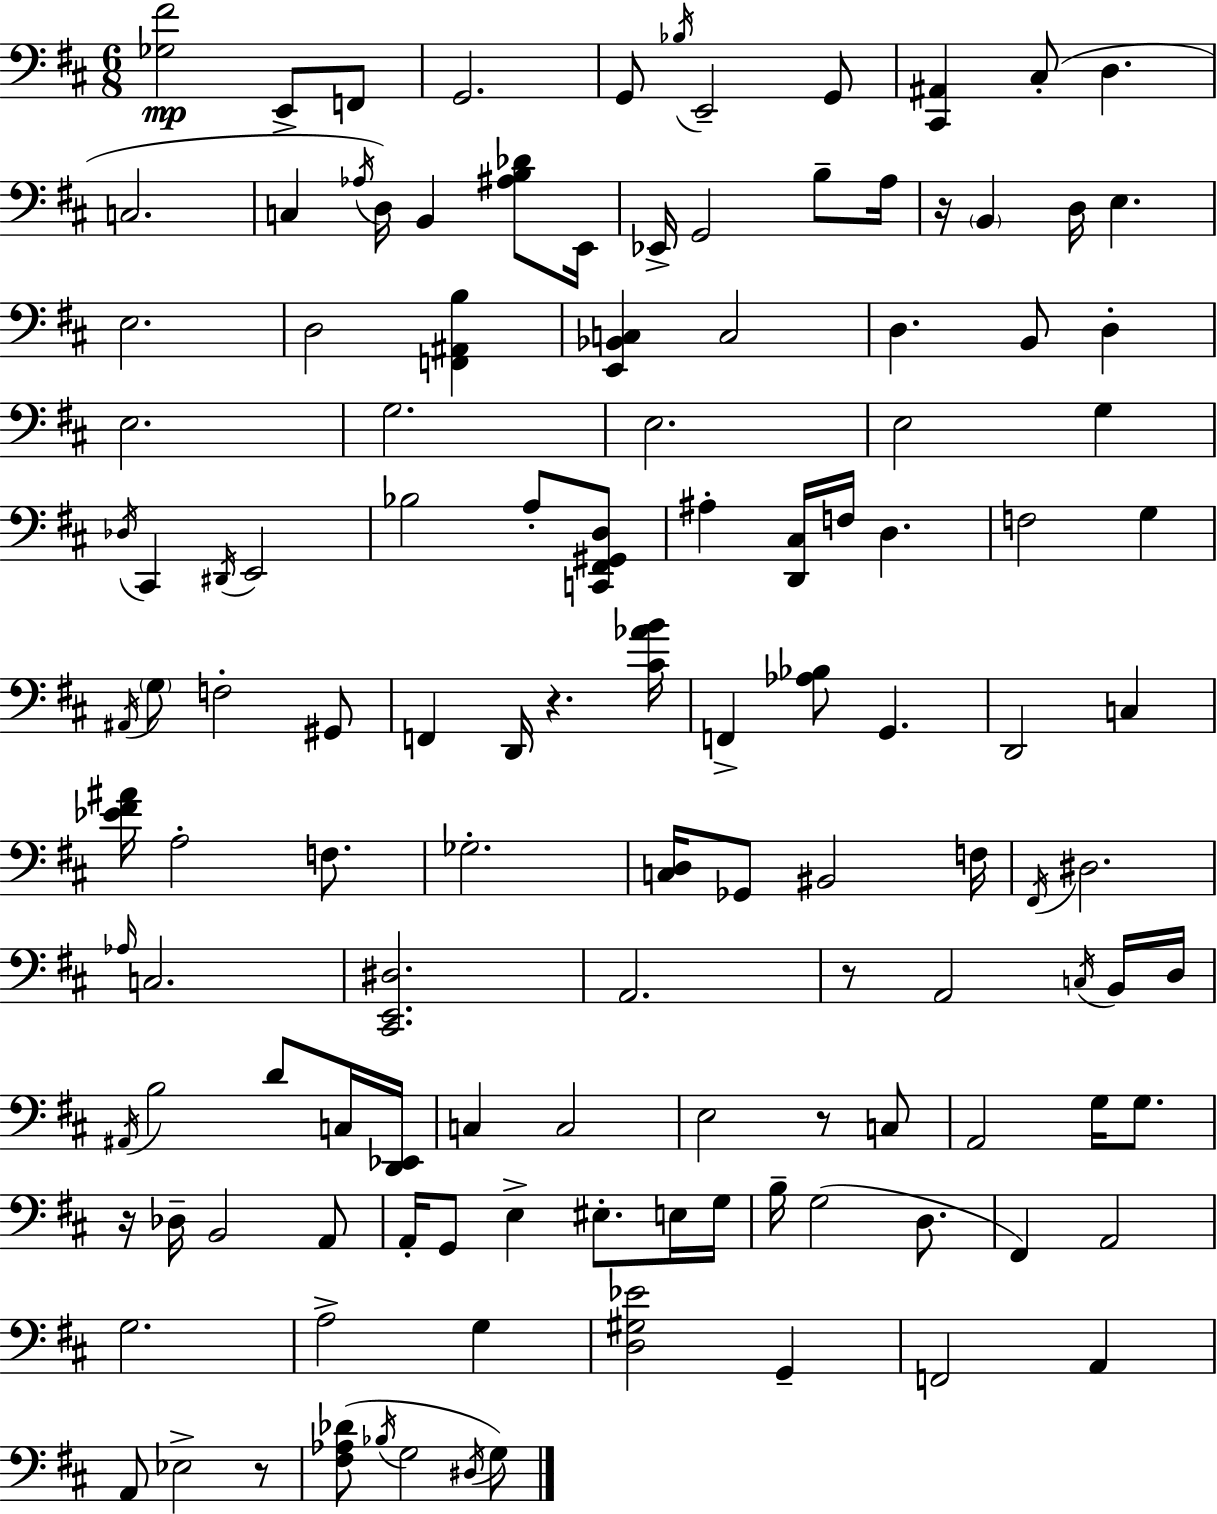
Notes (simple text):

[Gb3,F#4]/h E2/e F2/e G2/h. G2/e {Bb3/s} E2/h G2/e [C#2,A#2]/q C#3/e D3/q. C3/h. C3/q {Ab3/s} D3/s B2/q [A#3,B3,Db4]/e E2/s Eb2/s G2/h B3/e A3/s R/s B2/q D3/s E3/q. E3/h. D3/h [F2,A#2,B3]/q [E2,Bb2,C3]/q C3/h D3/q. B2/e D3/q E3/h. G3/h. E3/h. E3/h G3/q {Db3/s} C#2/q {D#2/s} E2/h Bb3/h A3/e [C2,F#2,G#2,D3]/e A#3/q [D2,C#3]/s F3/s D3/q. F3/h G3/q {A#2/s} G3/e F3/h G#2/e F2/q D2/s R/q. [C#4,Ab4,B4]/s F2/q [Ab3,Bb3]/e G2/q. D2/h C3/q [Eb4,F#4,A#4]/s A3/h F3/e. Gb3/h. [C3,D3]/s Gb2/e B#2/h F3/s {F#2/s} D#3/h. {Ab3/s} C3/h. [C#2,E2,D#3]/h. A2/h. R/e A2/h {C3/s} B2/s D3/s {A#2/s} B3/h D4/e C3/s [D2,Eb2]/s C3/q C3/h E3/h R/e C3/e A2/h G3/s G3/e. R/s Db3/s B2/h A2/e A2/s G2/e E3/q E#3/e. E3/s G3/s B3/s G3/h D3/e. F#2/q A2/h G3/h. A3/h G3/q [D3,G#3,Eb4]/h G2/q F2/h A2/q A2/e Eb3/h R/e [F#3,Ab3,Db4]/e {Bb3/s} G3/h {D#3/s} G3/e